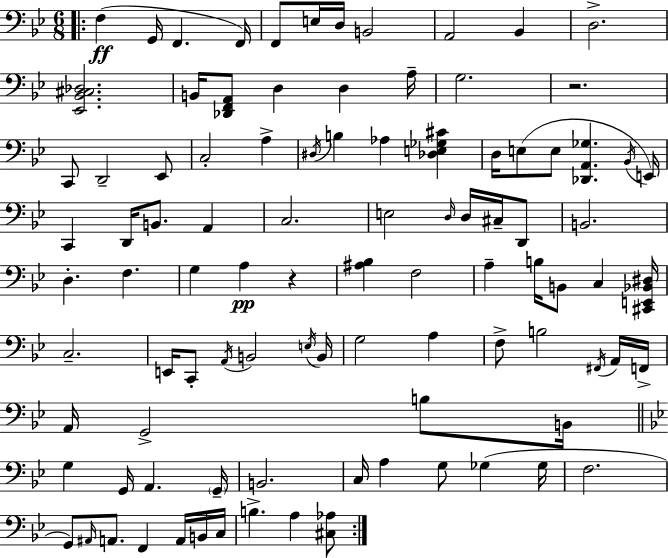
X:1
T:
M:6/8
L:1/8
K:Gm clef=bass
|: (!ff!F,2 G,,/2 F,,3 F,,/2) | F,, =E,/2 D,/2 =B,,4 | A,,4 B,,2 | !accent!D,6 |
[E,,B,,^C,_D,]6 | =B,,/2 [_D,,F,,A,,] =D,2 =D,2 !tenuto!A,/2 | G,6 | z6 |
C,, !tenuto!D,,4 E,, | .C,4 !accent!A,2 | {/^D,/2} =B,2 _A,2 [_D,=E,_G,^C]2 | D,/2 (=E, =E, [_D,,A,,_G,]3 {/B,,/2} =E,,/2) |
C,,2 D,,/2 =B,,3/2 A,,2 | C,6 | =E,4 {D,/2} D,/2 !tenuto!^C,/2 D,, | =B,,6 |
.D,3 F,3 | G,2 !pp!A,2 z2 | [^A,B,]2 F,4 | !tenuto!A,2 =B,/2 =B,, C,2 [^C,,=E,,_B,,^D,]/2 |
!tenuto!C,6 | =E,,/2 .C,, {/A,,/2} =B,,4 {/=E,/2} =B,,/2 | G,4 A,2 | !accent!F, =B,4 {/^F,,/2} A,,/2 !accent!=F,,/2 |
A,,/2 !accent!G,,4 =B, =B,,/2 ||
K:Gm clef=bass
G,2 G,,/2 A,,3 !tenuto!G,,/2 | =B,,6 | C,/2 A,2 G, (_G,2 _G,/2 | F,6 |
G,,) {^A,,/2} =A,,3/2 F,,2 =A,,/2 =B,,/2 C,/2 | !accent!=B,3 A,2 [^C,_A,] :|